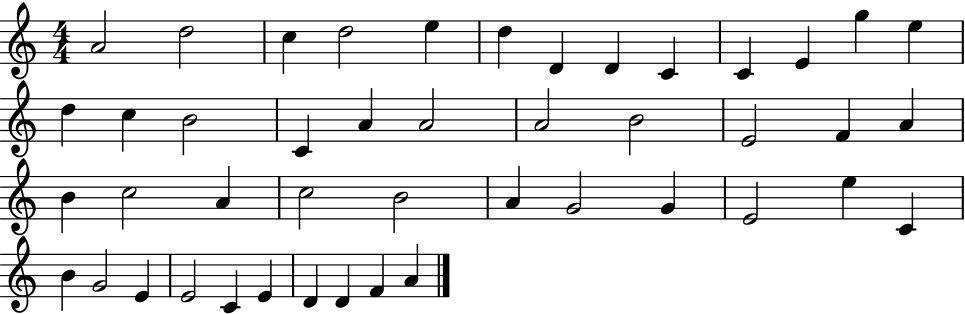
A4/h D5/h C5/q D5/h E5/q D5/q D4/q D4/q C4/q C4/q E4/q G5/q E5/q D5/q C5/q B4/h C4/q A4/q A4/h A4/h B4/h E4/h F4/q A4/q B4/q C5/h A4/q C5/h B4/h A4/q G4/h G4/q E4/h E5/q C4/q B4/q G4/h E4/q E4/h C4/q E4/q D4/q D4/q F4/q A4/q